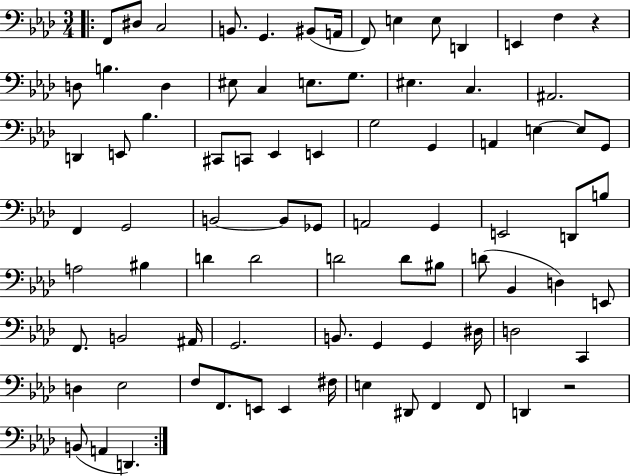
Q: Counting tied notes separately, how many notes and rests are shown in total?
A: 84